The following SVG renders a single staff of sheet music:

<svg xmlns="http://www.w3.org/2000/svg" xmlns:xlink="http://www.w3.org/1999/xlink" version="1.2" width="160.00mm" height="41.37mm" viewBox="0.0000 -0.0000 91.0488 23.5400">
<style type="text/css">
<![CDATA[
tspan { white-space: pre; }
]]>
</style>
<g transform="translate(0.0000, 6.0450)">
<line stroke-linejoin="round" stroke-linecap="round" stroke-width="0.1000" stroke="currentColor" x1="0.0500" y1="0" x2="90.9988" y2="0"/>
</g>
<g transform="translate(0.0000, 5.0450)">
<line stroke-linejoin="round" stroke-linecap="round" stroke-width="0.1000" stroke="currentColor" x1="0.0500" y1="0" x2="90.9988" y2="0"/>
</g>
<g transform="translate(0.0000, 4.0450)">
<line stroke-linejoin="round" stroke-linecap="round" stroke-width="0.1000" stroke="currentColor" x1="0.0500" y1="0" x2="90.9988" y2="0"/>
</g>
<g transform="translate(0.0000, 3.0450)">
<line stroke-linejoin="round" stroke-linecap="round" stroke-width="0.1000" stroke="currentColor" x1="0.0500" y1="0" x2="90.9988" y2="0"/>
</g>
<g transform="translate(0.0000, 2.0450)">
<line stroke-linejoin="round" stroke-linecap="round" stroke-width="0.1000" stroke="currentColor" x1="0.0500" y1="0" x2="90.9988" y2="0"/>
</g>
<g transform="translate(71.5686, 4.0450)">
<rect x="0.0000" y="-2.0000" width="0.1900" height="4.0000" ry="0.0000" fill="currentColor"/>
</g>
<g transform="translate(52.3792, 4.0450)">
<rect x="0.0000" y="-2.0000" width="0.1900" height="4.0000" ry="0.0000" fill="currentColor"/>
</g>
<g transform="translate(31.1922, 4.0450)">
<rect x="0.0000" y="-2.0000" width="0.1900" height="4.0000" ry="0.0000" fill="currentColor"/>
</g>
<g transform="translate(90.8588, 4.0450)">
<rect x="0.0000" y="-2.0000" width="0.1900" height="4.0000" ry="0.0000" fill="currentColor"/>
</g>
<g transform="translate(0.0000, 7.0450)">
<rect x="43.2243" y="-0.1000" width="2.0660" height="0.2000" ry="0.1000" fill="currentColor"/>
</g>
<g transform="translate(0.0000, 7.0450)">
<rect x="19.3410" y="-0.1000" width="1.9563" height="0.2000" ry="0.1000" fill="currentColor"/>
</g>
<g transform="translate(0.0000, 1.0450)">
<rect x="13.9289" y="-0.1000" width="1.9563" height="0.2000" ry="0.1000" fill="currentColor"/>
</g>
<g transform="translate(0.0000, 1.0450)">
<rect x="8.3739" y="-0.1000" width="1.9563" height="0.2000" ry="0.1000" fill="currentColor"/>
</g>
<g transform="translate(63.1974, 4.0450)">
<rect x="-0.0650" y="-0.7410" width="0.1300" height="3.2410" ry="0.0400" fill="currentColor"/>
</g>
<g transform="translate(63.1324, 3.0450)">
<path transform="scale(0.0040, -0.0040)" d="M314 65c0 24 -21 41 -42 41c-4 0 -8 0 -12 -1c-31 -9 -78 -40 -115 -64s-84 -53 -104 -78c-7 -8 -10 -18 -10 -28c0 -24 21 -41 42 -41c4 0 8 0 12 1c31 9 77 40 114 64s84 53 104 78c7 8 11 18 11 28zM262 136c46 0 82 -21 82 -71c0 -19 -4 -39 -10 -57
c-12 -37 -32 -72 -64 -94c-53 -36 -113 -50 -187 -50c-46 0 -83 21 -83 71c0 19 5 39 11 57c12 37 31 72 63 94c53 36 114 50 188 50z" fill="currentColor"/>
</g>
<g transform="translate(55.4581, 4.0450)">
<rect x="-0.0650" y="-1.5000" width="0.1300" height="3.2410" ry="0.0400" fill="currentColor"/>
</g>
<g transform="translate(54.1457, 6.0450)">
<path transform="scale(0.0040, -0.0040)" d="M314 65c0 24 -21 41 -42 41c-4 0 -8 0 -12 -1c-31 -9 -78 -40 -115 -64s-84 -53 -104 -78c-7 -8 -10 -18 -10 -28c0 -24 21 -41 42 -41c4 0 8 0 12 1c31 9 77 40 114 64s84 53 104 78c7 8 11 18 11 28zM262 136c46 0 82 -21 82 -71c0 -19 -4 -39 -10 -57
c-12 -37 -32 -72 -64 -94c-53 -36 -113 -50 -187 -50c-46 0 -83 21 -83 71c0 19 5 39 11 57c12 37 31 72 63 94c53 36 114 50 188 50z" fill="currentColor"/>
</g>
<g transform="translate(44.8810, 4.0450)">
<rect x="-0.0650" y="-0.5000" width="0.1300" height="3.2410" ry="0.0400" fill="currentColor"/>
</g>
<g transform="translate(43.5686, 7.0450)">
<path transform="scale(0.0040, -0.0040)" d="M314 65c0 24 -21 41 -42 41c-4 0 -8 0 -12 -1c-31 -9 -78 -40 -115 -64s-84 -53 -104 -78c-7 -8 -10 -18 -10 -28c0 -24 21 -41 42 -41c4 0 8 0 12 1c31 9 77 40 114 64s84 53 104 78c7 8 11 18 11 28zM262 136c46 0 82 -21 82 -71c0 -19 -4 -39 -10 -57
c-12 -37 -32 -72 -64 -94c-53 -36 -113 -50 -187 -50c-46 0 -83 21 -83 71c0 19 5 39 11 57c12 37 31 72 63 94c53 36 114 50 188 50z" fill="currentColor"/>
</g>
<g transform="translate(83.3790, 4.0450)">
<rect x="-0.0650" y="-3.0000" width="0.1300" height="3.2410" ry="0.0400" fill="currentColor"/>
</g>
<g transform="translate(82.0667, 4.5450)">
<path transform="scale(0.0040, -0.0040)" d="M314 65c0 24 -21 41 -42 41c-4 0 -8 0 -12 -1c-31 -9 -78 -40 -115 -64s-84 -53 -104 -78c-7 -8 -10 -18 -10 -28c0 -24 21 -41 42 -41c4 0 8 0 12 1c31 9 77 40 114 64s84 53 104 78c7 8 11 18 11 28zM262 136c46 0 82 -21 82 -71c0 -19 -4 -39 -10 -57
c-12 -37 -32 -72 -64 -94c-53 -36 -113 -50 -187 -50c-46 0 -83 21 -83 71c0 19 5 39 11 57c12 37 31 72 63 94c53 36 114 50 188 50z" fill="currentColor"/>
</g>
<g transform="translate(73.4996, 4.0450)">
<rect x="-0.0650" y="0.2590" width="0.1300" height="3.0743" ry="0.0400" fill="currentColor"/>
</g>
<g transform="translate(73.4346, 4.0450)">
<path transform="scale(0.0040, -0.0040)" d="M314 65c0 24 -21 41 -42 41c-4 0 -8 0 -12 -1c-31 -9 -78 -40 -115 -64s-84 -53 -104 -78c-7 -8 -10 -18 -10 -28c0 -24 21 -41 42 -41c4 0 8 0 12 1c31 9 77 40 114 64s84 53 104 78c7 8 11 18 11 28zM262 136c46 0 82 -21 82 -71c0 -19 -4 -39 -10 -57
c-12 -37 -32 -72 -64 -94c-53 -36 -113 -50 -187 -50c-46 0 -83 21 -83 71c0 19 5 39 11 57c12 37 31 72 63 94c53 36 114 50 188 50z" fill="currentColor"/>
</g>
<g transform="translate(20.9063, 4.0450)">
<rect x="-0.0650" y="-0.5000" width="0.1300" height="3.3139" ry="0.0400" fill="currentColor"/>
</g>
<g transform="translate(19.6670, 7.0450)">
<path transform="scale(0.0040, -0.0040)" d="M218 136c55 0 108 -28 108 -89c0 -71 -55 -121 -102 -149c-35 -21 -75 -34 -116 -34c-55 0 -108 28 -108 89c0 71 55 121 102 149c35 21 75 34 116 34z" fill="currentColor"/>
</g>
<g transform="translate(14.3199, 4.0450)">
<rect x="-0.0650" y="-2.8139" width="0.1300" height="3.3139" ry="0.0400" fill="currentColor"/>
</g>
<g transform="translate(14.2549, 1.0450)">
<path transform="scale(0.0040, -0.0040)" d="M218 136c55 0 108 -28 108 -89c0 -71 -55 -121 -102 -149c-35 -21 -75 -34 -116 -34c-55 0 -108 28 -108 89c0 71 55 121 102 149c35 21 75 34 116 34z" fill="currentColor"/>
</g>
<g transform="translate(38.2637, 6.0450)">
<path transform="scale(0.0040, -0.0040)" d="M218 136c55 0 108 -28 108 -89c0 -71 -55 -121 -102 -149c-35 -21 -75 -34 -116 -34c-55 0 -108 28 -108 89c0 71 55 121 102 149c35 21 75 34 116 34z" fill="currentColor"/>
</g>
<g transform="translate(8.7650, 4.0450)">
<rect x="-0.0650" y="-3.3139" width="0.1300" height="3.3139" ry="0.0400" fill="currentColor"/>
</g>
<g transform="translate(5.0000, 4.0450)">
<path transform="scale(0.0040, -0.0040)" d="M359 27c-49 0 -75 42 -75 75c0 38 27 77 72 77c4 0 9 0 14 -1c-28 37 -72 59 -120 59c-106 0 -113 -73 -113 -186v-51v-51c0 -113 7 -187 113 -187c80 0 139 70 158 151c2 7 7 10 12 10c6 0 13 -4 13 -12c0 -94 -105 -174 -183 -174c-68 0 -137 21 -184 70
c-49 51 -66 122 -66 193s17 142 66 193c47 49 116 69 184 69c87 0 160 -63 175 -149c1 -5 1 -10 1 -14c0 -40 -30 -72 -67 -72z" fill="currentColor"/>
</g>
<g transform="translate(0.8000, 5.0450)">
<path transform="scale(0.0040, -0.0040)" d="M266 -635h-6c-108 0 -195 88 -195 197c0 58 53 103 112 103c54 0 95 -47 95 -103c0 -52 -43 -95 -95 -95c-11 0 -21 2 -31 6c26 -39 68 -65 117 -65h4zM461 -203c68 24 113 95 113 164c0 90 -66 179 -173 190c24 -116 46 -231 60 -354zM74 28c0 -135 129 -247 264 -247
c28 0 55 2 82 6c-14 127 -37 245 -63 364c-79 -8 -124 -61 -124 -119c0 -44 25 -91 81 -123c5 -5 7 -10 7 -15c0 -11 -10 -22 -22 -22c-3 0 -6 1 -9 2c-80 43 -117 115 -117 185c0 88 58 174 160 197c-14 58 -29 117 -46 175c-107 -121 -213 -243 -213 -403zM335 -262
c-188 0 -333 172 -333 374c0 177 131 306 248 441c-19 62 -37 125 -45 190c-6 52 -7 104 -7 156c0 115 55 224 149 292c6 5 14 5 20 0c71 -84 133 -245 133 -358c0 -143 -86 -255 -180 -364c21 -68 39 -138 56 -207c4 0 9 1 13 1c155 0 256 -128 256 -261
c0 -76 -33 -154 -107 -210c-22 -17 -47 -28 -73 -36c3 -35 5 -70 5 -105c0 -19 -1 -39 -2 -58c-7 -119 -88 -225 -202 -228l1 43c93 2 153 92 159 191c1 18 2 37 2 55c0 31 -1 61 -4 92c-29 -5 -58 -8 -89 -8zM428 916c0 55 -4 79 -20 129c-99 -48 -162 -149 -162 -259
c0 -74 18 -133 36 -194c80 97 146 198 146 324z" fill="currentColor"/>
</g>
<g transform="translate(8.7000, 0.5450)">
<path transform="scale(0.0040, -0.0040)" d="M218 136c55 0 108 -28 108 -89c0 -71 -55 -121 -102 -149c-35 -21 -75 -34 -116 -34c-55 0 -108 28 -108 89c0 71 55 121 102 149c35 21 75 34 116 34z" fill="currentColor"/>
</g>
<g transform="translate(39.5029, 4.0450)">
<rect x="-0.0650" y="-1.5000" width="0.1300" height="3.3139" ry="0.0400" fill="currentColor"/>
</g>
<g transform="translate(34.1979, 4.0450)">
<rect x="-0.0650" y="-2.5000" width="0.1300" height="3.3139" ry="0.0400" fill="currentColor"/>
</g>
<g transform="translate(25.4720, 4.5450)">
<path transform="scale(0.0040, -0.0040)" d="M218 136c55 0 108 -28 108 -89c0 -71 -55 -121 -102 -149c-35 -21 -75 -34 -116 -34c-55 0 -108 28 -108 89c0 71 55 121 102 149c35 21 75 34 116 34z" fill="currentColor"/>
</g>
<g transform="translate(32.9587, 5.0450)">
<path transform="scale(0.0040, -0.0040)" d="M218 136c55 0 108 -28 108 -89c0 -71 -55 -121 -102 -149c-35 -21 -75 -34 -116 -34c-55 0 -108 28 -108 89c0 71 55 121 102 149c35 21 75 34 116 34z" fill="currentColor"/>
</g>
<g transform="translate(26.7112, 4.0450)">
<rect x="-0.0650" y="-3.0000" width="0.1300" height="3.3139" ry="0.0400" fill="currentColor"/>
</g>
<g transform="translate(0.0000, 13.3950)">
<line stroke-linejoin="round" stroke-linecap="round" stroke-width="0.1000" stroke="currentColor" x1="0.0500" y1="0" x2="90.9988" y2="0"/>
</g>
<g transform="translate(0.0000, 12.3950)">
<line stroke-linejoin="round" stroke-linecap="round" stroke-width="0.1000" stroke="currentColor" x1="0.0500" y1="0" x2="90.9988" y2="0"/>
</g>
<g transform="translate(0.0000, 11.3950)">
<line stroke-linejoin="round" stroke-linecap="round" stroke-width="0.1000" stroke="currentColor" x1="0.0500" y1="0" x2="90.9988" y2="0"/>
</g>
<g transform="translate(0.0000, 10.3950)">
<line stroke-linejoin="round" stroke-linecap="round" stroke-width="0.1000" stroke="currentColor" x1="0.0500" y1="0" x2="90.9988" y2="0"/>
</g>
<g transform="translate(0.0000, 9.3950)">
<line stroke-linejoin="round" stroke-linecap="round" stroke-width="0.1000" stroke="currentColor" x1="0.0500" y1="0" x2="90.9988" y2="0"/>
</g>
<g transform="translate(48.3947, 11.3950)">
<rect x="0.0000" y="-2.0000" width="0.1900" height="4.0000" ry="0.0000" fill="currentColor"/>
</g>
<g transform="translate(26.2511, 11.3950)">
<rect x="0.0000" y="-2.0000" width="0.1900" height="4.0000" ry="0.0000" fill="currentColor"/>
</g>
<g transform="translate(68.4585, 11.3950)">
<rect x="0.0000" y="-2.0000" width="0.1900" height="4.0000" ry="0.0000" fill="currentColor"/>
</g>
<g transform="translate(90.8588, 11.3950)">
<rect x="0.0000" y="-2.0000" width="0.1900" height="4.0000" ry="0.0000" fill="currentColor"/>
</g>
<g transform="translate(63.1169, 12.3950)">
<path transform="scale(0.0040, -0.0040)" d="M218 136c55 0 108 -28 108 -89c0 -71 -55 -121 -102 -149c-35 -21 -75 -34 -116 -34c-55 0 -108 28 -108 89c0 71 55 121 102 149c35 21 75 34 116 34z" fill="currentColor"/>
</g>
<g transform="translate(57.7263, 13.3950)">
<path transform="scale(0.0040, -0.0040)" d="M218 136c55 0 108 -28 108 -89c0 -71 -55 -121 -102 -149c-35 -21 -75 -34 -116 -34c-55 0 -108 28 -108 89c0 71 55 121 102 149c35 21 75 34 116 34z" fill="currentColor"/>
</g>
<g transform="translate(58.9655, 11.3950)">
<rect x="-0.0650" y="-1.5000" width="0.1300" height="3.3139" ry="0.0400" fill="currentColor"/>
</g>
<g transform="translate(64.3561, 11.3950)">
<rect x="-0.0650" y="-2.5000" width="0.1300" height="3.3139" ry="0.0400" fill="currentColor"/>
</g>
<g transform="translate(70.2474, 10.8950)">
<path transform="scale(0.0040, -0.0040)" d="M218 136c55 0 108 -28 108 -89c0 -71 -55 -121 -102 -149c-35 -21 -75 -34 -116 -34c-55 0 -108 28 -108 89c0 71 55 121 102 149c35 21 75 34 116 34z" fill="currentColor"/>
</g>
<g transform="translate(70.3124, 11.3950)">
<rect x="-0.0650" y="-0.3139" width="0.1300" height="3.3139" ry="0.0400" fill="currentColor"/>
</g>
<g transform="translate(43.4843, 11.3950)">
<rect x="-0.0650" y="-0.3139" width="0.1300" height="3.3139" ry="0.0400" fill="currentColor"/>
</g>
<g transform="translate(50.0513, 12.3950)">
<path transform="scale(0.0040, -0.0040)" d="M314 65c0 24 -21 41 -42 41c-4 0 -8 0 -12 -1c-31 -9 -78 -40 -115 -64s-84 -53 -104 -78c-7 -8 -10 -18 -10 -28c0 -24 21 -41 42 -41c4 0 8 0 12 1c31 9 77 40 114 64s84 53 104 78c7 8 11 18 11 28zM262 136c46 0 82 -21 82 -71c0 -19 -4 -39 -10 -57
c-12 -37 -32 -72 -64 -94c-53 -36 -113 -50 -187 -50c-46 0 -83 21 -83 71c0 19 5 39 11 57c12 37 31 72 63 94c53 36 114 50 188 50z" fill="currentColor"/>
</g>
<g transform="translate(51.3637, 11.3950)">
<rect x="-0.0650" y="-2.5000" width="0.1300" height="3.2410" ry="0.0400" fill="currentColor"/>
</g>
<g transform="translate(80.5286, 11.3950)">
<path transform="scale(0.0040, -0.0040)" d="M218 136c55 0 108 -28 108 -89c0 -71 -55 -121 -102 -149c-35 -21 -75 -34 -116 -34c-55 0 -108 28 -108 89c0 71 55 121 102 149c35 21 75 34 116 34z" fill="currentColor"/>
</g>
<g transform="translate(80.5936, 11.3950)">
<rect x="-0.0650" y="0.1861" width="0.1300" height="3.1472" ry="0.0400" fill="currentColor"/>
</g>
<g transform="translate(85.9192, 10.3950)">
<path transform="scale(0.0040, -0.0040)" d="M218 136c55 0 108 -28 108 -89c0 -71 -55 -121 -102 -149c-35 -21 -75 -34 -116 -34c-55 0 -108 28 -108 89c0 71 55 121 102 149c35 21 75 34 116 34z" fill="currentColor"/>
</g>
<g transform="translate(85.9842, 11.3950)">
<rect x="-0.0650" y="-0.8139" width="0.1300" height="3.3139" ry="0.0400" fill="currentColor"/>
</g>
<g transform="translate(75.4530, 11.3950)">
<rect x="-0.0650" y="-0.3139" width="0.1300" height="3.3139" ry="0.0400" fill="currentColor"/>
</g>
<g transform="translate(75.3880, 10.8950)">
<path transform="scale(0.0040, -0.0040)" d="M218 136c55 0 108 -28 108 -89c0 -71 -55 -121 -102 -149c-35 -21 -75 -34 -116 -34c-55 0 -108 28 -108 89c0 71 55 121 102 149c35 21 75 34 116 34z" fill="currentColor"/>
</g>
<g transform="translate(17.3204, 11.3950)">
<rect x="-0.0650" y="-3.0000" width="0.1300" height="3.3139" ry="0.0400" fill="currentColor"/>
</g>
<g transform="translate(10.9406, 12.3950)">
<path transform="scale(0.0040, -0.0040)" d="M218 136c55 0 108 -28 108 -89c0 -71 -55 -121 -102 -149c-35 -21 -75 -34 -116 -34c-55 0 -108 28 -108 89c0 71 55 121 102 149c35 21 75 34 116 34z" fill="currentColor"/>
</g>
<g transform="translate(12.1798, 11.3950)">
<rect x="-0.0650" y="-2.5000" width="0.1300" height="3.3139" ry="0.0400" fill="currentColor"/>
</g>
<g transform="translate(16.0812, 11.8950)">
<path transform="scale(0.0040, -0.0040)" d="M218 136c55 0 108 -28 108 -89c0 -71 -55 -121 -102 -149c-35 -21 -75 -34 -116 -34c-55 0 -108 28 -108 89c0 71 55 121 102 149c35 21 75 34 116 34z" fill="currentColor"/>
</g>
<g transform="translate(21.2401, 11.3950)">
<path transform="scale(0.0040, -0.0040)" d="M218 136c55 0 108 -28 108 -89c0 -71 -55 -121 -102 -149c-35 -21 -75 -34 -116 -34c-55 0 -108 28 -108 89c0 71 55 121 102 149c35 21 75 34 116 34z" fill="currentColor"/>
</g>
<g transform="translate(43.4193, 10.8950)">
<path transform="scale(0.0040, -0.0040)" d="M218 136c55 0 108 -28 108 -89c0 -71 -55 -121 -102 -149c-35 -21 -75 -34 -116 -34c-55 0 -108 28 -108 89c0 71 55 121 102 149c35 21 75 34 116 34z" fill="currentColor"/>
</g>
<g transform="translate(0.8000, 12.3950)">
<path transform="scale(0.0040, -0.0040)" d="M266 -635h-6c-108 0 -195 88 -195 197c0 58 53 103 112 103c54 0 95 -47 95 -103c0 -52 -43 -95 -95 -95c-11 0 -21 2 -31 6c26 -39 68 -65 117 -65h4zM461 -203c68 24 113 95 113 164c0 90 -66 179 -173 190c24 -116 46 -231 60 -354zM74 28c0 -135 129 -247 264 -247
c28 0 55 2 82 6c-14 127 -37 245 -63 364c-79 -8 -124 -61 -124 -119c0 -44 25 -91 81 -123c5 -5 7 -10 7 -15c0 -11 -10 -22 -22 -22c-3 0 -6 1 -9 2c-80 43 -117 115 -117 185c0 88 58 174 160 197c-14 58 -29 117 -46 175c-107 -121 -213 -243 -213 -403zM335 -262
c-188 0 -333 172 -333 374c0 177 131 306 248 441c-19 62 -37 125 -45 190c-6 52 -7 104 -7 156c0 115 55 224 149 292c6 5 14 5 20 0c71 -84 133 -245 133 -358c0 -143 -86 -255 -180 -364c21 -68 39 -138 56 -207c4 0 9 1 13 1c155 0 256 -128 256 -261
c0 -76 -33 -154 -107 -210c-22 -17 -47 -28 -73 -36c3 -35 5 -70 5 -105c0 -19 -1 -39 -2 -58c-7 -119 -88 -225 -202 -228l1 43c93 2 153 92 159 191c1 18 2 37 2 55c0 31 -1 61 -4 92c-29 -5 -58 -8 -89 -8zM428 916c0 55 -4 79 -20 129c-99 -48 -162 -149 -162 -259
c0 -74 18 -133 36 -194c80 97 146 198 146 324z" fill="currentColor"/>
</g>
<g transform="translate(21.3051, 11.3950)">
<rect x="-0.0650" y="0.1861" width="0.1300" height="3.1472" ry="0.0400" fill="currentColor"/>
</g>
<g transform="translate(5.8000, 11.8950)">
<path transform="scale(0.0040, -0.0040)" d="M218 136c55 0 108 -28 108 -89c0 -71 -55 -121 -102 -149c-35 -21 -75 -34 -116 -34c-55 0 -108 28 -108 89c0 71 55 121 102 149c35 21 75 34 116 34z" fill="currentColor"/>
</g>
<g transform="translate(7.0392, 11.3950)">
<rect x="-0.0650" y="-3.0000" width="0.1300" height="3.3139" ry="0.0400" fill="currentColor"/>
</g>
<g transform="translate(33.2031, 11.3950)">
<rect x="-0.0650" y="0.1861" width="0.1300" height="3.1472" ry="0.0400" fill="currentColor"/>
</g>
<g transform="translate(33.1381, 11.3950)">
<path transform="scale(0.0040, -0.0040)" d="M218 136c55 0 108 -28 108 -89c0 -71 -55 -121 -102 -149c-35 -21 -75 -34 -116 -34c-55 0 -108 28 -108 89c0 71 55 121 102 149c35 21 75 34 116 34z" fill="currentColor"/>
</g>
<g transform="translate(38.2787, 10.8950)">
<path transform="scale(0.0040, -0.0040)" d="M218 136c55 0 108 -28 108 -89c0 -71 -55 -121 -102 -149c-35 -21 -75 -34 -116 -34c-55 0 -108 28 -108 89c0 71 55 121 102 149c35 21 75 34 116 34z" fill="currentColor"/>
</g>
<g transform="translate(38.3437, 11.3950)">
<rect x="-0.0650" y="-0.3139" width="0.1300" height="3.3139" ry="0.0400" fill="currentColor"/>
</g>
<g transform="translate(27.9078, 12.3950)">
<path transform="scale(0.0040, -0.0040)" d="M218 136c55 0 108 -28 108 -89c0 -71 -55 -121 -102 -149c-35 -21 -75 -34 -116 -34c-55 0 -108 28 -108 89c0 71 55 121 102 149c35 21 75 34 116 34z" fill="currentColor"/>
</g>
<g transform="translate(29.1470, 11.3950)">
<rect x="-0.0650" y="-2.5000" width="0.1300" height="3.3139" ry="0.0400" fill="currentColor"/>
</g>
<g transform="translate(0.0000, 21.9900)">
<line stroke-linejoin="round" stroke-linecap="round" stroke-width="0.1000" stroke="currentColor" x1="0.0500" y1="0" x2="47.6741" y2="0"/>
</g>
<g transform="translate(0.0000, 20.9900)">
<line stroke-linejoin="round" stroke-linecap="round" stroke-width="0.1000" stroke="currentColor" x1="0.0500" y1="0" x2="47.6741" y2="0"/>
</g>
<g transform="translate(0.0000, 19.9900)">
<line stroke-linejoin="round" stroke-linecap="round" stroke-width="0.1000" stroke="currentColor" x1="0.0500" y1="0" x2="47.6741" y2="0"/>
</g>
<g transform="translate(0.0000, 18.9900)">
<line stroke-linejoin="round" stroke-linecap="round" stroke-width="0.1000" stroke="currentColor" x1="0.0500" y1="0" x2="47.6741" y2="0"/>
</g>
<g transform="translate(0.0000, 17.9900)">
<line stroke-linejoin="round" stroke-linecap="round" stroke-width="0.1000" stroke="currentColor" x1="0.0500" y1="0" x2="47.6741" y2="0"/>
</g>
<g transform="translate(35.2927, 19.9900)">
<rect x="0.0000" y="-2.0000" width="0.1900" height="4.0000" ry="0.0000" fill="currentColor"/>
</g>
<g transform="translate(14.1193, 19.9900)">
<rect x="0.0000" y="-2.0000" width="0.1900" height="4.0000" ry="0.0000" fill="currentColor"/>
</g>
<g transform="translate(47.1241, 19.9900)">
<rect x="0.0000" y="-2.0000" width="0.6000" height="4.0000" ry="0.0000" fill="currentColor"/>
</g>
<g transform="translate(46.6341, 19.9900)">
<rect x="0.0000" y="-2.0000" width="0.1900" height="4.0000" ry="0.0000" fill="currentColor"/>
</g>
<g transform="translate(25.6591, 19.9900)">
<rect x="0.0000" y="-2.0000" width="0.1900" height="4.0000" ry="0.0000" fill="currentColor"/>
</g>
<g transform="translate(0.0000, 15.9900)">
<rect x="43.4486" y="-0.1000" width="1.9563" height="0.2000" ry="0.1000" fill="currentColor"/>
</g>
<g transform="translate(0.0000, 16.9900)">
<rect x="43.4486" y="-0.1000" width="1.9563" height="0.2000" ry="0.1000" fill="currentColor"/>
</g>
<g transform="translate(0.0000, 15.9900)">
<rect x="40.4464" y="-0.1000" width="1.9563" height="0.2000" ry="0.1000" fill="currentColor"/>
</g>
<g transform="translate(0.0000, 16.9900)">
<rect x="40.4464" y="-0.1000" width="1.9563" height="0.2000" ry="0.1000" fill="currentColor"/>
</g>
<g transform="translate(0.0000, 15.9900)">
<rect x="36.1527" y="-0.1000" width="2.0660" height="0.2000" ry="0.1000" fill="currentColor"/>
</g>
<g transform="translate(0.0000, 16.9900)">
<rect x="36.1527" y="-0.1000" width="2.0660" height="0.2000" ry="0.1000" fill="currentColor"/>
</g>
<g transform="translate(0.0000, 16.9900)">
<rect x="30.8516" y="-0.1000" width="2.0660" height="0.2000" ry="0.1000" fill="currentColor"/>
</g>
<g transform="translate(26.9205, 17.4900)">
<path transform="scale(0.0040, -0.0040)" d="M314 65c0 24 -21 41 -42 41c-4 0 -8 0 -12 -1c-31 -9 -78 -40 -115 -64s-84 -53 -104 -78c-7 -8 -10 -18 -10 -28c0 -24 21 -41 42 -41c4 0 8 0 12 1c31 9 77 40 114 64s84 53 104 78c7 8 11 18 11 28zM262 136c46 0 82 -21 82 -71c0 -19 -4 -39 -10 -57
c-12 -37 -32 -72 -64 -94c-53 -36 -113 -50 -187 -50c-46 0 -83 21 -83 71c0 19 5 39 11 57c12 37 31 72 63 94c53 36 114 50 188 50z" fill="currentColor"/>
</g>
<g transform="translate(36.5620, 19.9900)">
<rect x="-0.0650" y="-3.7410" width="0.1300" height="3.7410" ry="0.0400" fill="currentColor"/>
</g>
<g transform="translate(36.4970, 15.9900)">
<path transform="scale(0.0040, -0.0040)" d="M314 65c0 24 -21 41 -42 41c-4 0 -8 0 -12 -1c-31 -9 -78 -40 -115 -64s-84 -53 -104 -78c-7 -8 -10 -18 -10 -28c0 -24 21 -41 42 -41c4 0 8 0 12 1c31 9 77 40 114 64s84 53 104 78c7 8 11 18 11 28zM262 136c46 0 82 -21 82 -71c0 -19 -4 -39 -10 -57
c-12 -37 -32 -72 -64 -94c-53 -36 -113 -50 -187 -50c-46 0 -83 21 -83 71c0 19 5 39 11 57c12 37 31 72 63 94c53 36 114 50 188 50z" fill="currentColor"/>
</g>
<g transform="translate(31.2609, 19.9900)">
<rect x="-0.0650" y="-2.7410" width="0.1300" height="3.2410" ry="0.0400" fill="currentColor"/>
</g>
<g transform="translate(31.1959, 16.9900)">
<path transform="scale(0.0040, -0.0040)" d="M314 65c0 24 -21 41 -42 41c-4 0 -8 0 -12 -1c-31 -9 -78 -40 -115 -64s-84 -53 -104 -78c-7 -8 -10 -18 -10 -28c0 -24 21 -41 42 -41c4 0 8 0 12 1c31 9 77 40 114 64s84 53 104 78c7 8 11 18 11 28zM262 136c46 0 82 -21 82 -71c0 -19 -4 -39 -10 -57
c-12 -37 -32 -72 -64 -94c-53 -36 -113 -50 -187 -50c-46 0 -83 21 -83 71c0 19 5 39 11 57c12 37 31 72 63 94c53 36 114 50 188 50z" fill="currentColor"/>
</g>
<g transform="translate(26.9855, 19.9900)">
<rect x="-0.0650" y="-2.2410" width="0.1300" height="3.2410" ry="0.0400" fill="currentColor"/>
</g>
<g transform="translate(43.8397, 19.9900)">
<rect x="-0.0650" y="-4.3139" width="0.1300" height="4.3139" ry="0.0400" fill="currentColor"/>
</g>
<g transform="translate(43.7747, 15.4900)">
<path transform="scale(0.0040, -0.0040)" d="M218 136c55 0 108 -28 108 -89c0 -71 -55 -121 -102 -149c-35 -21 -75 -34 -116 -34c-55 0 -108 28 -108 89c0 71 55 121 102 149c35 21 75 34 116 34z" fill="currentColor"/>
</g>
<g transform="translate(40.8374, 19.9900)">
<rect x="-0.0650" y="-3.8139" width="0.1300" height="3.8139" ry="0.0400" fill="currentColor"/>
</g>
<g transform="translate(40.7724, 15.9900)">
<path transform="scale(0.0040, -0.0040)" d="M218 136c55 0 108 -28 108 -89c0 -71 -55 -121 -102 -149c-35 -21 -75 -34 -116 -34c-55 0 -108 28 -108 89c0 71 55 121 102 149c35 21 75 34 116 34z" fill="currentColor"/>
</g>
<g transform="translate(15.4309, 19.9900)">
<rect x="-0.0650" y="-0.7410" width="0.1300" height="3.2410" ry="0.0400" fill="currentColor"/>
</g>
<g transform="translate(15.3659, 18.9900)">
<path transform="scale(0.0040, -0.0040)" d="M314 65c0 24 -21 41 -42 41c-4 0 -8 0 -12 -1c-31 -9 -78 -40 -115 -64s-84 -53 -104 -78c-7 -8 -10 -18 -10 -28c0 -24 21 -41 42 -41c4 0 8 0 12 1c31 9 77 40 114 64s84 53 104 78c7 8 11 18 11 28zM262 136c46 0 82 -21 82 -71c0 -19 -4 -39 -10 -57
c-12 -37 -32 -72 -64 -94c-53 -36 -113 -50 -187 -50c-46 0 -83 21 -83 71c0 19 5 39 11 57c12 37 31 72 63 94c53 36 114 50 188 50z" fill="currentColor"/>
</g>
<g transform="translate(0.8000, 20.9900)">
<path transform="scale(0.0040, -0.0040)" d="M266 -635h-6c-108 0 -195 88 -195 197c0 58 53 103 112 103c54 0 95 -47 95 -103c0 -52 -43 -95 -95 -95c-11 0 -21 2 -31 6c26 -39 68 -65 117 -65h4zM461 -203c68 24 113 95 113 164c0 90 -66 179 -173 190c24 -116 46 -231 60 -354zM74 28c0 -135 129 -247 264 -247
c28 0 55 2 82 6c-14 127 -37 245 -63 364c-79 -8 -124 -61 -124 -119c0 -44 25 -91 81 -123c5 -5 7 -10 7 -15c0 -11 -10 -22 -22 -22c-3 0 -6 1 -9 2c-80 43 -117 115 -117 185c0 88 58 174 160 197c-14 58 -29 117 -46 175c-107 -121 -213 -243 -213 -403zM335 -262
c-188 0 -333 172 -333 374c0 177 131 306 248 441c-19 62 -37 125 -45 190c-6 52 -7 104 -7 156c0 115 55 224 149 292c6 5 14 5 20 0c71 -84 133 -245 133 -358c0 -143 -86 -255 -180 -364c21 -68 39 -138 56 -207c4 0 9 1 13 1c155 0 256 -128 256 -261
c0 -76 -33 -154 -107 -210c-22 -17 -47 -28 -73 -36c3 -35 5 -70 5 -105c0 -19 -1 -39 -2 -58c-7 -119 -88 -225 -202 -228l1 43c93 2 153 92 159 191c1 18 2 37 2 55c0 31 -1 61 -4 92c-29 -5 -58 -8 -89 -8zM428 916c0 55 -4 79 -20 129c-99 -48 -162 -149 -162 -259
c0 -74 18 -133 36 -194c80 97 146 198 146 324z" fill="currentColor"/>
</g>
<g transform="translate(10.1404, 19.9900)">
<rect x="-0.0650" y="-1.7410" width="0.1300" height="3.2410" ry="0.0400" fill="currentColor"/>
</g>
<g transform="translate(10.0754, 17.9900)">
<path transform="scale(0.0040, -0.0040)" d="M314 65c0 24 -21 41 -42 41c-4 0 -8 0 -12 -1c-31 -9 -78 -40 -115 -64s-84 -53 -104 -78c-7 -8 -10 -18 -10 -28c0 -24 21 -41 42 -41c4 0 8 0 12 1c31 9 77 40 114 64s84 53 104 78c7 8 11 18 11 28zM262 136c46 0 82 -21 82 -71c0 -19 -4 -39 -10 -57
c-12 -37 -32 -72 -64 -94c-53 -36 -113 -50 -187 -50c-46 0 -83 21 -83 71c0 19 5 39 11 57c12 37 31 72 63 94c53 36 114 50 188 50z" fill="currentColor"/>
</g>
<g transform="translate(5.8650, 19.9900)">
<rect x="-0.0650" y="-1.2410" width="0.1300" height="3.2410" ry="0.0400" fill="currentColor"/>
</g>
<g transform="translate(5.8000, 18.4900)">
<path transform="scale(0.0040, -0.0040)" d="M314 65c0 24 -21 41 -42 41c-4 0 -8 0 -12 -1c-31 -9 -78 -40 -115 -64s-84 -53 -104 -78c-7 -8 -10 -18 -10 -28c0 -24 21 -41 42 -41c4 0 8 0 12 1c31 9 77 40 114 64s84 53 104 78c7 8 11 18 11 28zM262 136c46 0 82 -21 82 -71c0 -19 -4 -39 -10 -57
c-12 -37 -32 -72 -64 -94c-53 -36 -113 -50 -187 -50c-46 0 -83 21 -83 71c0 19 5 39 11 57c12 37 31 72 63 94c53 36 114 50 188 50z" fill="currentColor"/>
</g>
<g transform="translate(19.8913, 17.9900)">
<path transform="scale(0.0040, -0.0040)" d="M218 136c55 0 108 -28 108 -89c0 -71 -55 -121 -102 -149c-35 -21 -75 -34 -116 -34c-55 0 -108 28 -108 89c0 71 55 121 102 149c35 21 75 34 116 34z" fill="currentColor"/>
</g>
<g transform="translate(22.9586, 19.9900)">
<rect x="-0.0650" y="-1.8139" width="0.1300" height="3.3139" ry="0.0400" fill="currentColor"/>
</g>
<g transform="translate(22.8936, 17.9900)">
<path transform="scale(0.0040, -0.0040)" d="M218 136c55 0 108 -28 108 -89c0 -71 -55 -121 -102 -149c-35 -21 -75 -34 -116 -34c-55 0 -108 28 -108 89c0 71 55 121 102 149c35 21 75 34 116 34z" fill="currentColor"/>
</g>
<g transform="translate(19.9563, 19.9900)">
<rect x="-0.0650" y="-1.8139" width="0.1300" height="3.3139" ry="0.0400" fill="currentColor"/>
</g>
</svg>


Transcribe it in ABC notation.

X:1
T:
M:C
L:1/8
K:C
b2 a2 C2 A2 | G2 E2 C4 | E4 d4 | B4 A4 |
A2 G2 A2 B2 | G2 B2 c2 c2 | G4 E2 G2 | c2 c2 B2 d2 |
e4 f4 | d4 f2 f2 | g4 a4 | c'4 c'2 d'2 |]